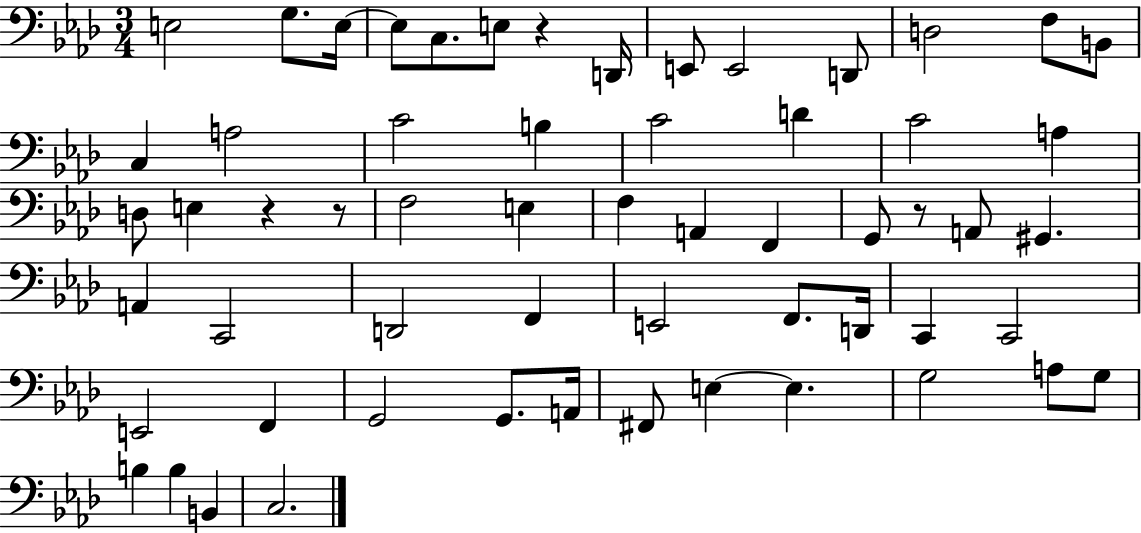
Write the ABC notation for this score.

X:1
T:
M:3/4
L:1/8
K:Ab clef=bass
=E,4 G,3/2 =E,/2- | =E, C,3/2 =E, z2 =D,,/2 | =E,, =E,,4 =D,, | =D,4 F, =B,, |
C,2 =A,4 | C4 =B,2 | C4 =D2 | C4 =A,2 |
=D, =E,2 z2 z | F,4 =E,2 | F,2 =A,,2 F,,2 | G,, z =A,, ^G,,3 |
=A,,2 C,,4 | =D,,4 F,,2 | =E,,4 F,,3/2 =D,,/2 | C,,2 C,,4 |
=E,,4 F,,2 | G,,4 G,,3/2 =A,,/2 | ^F,, =E,2- =E,3 | G,4 =A, G, |
=B,2 =B,2 =B,,2 | C,6 |]